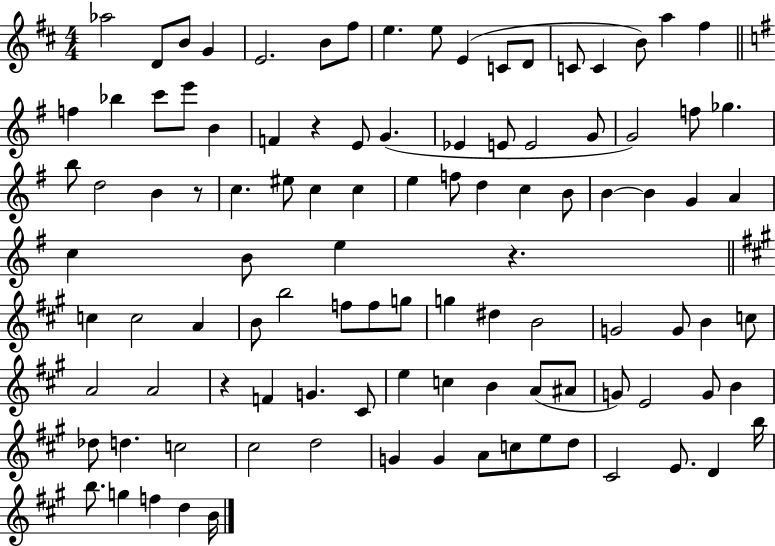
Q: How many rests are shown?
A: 4